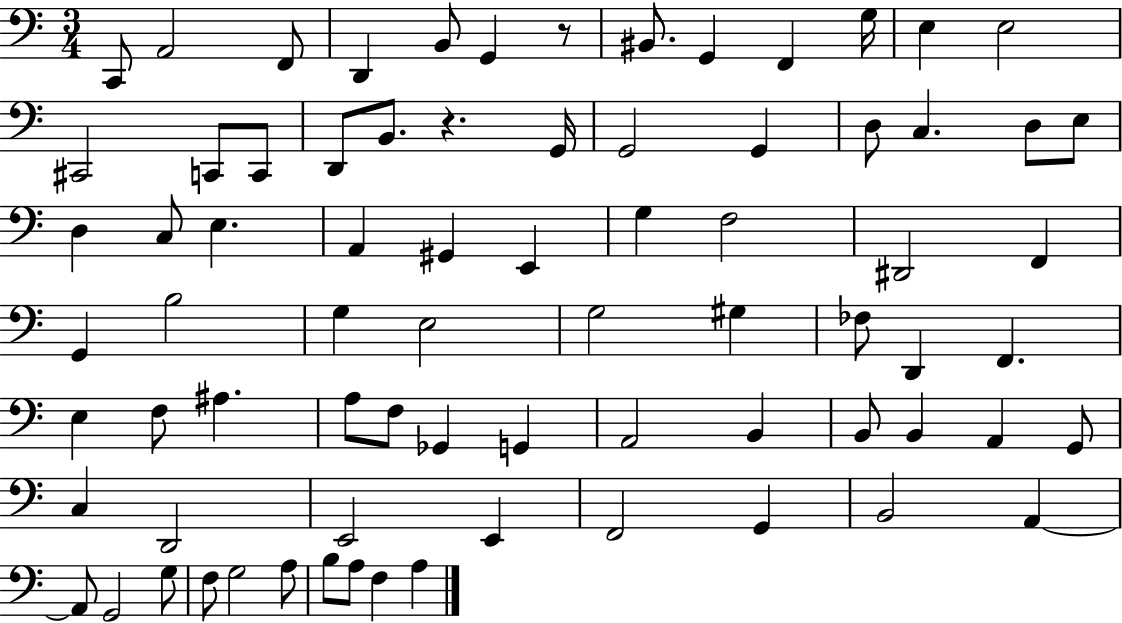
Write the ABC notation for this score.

X:1
T:
M:3/4
L:1/8
K:C clef=bass
C,, A,,4 F,, | D,,2 B,, G,,2 z | ^B,,3/2 G,,2 F,,2 G,/2 | E,2 E,4 |
^C,,4 =C,, =C,, | D,, B,,3/2 z3 G,,/2 | G,,4 G,,2 | D, C,3 D, E, |
D,2 C, E,3 | A,,2 ^G,,2 E,,2 | G,2 F,4 | ^D,,4 F,,2 |
G,,2 B,4 | G,2 E,4 | G,4 ^G,2 | _F, D,,2 =F,,3 |
E,2 F, ^A,3 | A, F, _G,,2 =G,,2 | A,,4 B,,2 | B,, B,,2 A,,2 G,, |
C,2 D,,4 | E,,4 E,,2 | F,,4 G,,2 | B,,4 A,,2- |
A,, G,,4 G, | F, G,4 A, | B, A, F,2 A,2 |]